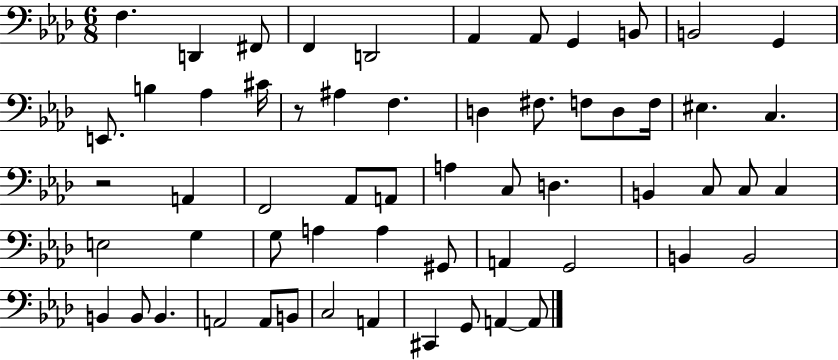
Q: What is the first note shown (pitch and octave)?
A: F3